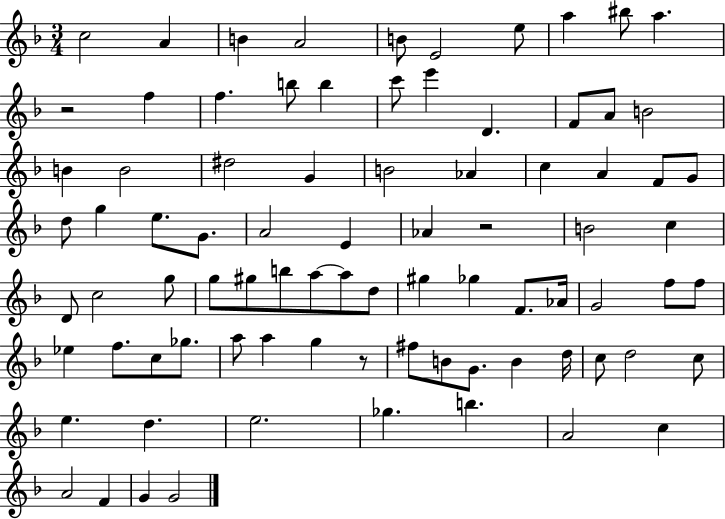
C5/h A4/q B4/q A4/h B4/e E4/h E5/e A5/q B#5/e A5/q. R/h F5/q F5/q. B5/e B5/q C6/e E6/q D4/q. F4/e A4/e B4/h B4/q B4/h D#5/h G4/q B4/h Ab4/q C5/q A4/q F4/e G4/e D5/e G5/q E5/e. G4/e. A4/h E4/q Ab4/q R/h B4/h C5/q D4/e C5/h G5/e G5/e G#5/e B5/e A5/e A5/e D5/e G#5/q Gb5/q F4/e. Ab4/s G4/h F5/e F5/e Eb5/q F5/e. C5/e Gb5/e. A5/e A5/q G5/q R/e F#5/e B4/e G4/e. B4/q D5/s C5/e D5/h C5/e E5/q. D5/q. E5/h. Gb5/q. B5/q. A4/h C5/q A4/h F4/q G4/q G4/h